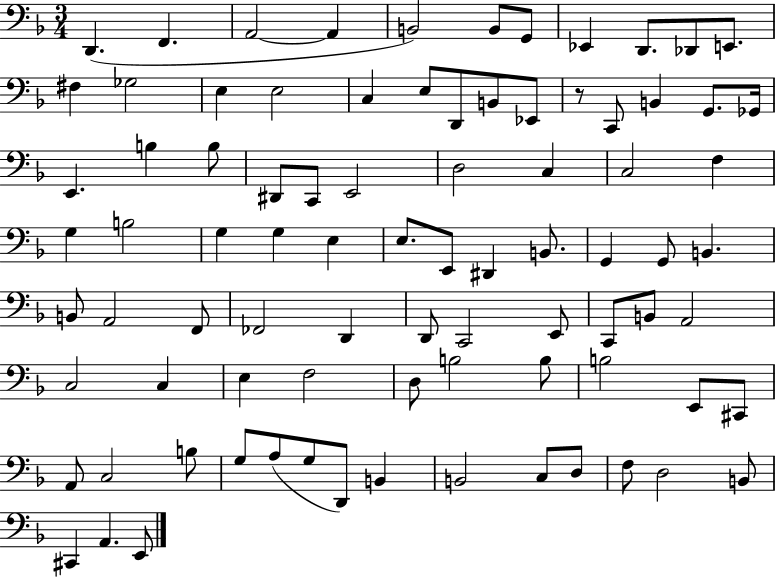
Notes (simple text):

D2/q. F2/q. A2/h A2/q B2/h B2/e G2/e Eb2/q D2/e. Db2/e E2/e. F#3/q Gb3/h E3/q E3/h C3/q E3/e D2/e B2/e Eb2/e R/e C2/e B2/q G2/e. Gb2/s E2/q. B3/q B3/e D#2/e C2/e E2/h D3/h C3/q C3/h F3/q G3/q B3/h G3/q G3/q E3/q E3/e. E2/e D#2/q B2/e. G2/q G2/e B2/q. B2/e A2/h F2/e Fb2/h D2/q D2/e C2/h E2/e C2/e B2/e A2/h C3/h C3/q E3/q F3/h D3/e B3/h B3/e B3/h E2/e C#2/e A2/e C3/h B3/e G3/e A3/e G3/e D2/e B2/q B2/h C3/e D3/e F3/e D3/h B2/e C#2/q A2/q. E2/e